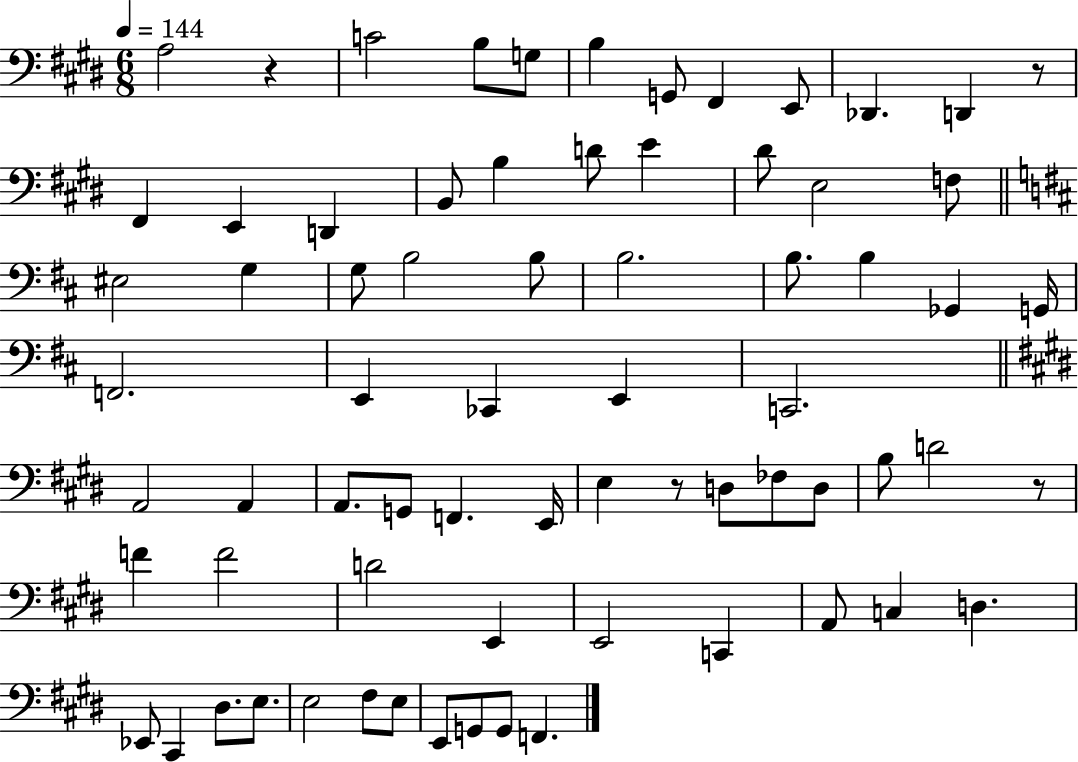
A3/h R/q C4/h B3/e G3/e B3/q G2/e F#2/q E2/e Db2/q. D2/q R/e F#2/q E2/q D2/q B2/e B3/q D4/e E4/q D#4/e E3/h F3/e E#3/h G3/q G3/e B3/h B3/e B3/h. B3/e. B3/q Gb2/q G2/s F2/h. E2/q Cb2/q E2/q C2/h. A2/h A2/q A2/e. G2/e F2/q. E2/s E3/q R/e D3/e Fb3/e D3/e B3/e D4/h R/e F4/q F4/h D4/h E2/q E2/h C2/q A2/e C3/q D3/q. Eb2/e C#2/q D#3/e. E3/e. E3/h F#3/e E3/e E2/e G2/e G2/e F2/q.